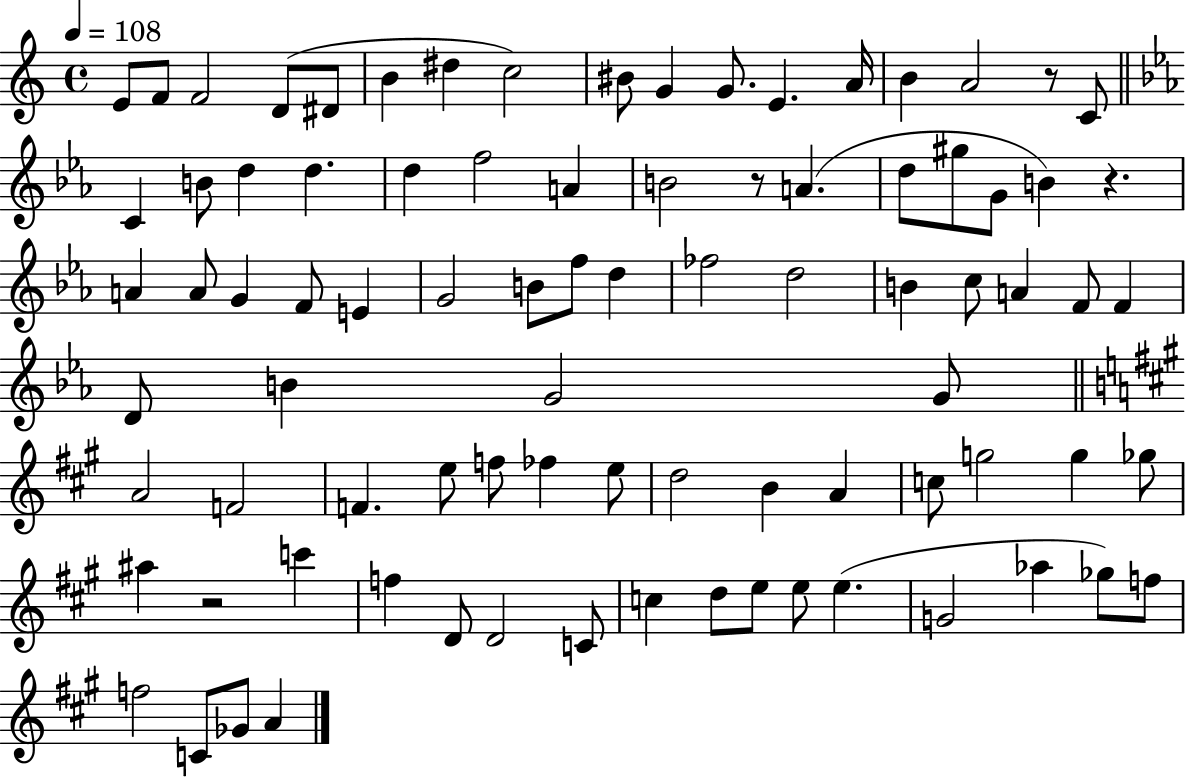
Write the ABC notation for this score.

X:1
T:
M:C
L:1/8
Q:1/4=108
K:C
E F F4 (D ^D | B2 ^d2 c4) | ^B G2 G3/2 E3 A/2 | B2 A4 z C ||
K:Eb
C2 =B d2 d3 | d2 f4 =A2 | =B4 z (=A3 | d ^g =G =B2) z3 |
=A2 =A G2 F =E2 | G4 =B f d2 | _f4 d4 | =B2 c =A2 F F2 |
D =B2 G4 G ||
K:A
A4 =F4 | =F3 e =f _f2 e | d4 B2 A2 | =c =g4 =g2 _g |
^a2 z4 =c'2 | =f2 D D4 =C | =c2 d e e (e3 | =G4 _a2 _g) =f |
=f4 =C _G A2 |]